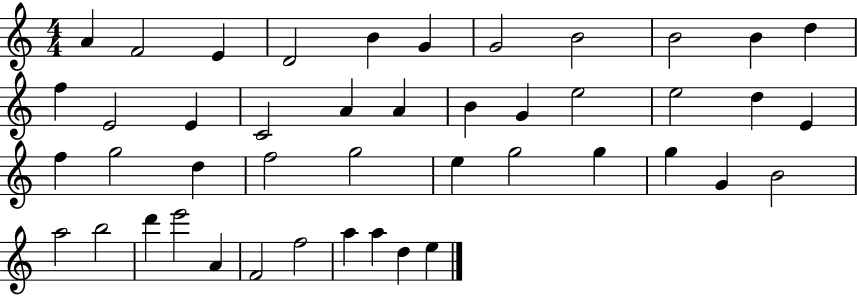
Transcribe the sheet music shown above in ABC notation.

X:1
T:
M:4/4
L:1/8
K:C
A2 F4 E2 | D4 B2 G2 | G4 B4 | B4 B2 d2 |
f2 E4 E2 | C4 A2 A2 | B2 G2 e4 | e4 d2 E2 |
f2 g4 d2 | f4 g4 | e2 g4 g2 | g2 G2 B4 |
a4 b4 | d'2 e'4 A2 | F4 f4 | a2 a2 d2 e2 |]